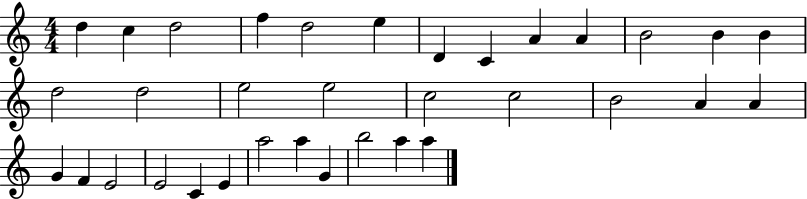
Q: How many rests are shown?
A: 0